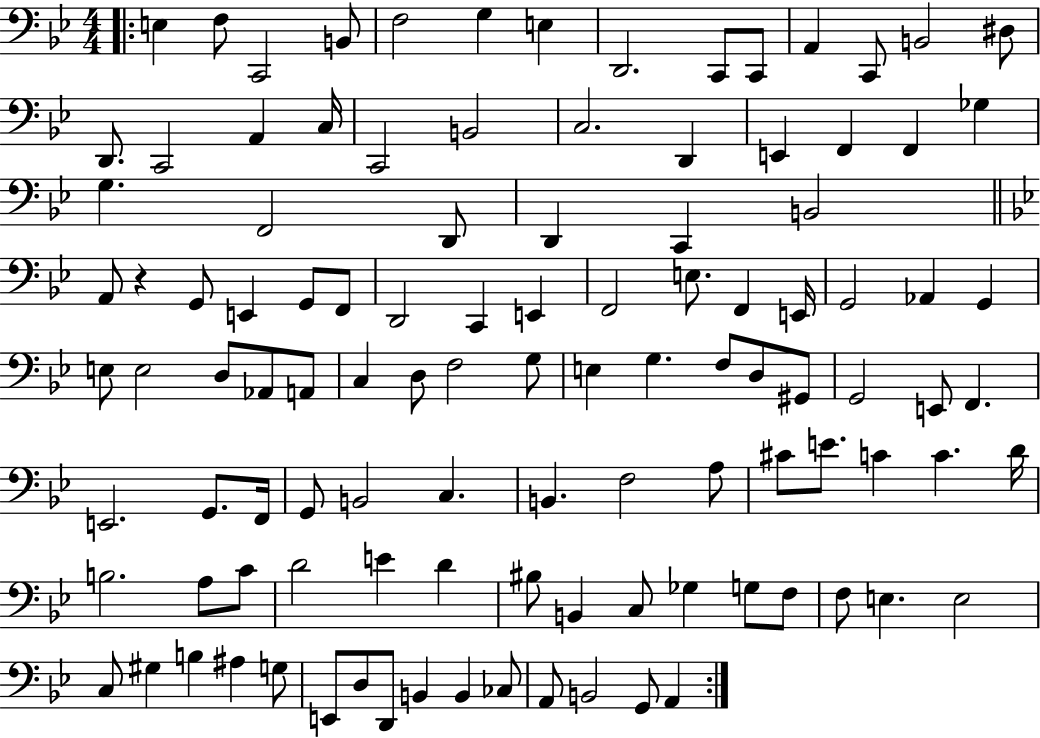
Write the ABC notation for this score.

X:1
T:
M:4/4
L:1/8
K:Bb clef=bass
|: =E,2 F, C,,4 =B,, | F,4 G,2 =E,2 | D,,6 C,, C,, | A,,2 C,, =B,,4 ^D, |
D,,3/2 C,,4 A,,2 C,/2 | C,,4 =B,,4 | C,6 D,,2 | =E,,2 F,,2 F,,2 _G,2 |
G,3 F,,4 D,, | D,,2 C,,2 =B,,4 ||
K:Bb clef=bass
A,, z2 G,, =E,,2 G,, F,, | D,,4 C,,2 =E,,2 | F,,4 =E,3/2 F,,2 =E,,/2 | G,,4 _A,,2 G,,2 |
=E, =E,4 D, _A,, =A,, | C,2 D, F,4 G, | =E,2 G,3 F, D, ^G,, | G,,4 =E,, F,,3 |
=E,,6 G,,3/2 F,,/2 | G,, =B,,4 C,3 | =B,,3 F,4 A, | ^C =E3/2 =C2 =C3 D/2 |
=B,6 A, C | D4 =E2 D2 | ^B, =B,,2 C, _G,2 =G, F, | F, =E,3 =E,4 |
C, ^G,2 =B,2 ^A,2 =G, | =E,, D, D,, =B,,2 =B,,2 _C, | A,, =B,,4 G,, A,,2 :|